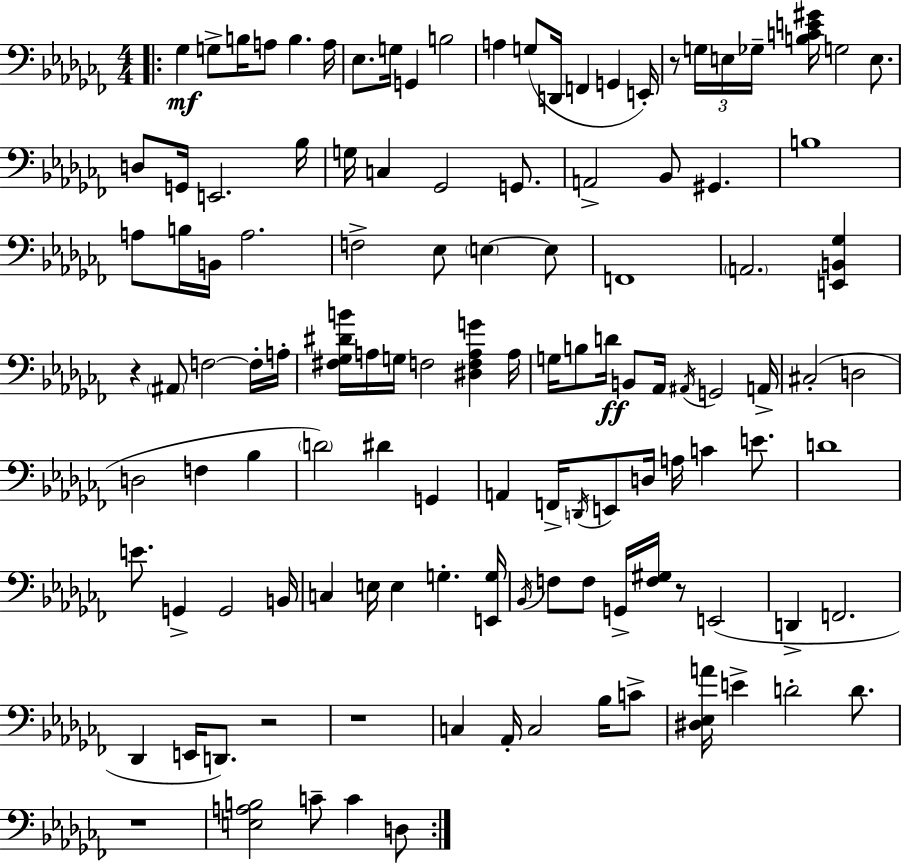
Gb3/q G3/e B3/s A3/e B3/q. A3/s Eb3/e. G3/s G2/q B3/h A3/q G3/e D2/s F2/q G2/q E2/s R/e 3(G3/s E3/s Gb3/s) [B3,C4,E4,G#4]/s G3/h E3/e. D3/e G2/s E2/h. Bb3/s G3/s C3/q Gb2/h G2/e. A2/h Bb2/e G#2/q. B3/w A3/e B3/s B2/s A3/h. F3/h Eb3/e E3/q E3/e F2/w A2/h. [E2,B2,Gb3]/q R/q A#2/e F3/h F3/s A3/s [F#3,Gb3,D#4,B4]/s A3/s G3/s F3/h [D#3,F3,A3,G4]/q A3/s G3/s B3/e D4/s B2/e Ab2/s {A#2/s} G2/h A2/s C#3/h D3/h D3/h F3/q Bb3/q D4/h D#4/q G2/q A2/q F2/s {D2/s} E2/e D3/s A3/s C4/q E4/e. D4/w E4/e. G2/q G2/h B2/s C3/q E3/s E3/q G3/q. [E2,G3]/s {Bb2/s} F3/e F3/e G2/s [F3,G#3]/s R/e E2/h D2/q F2/h. Db2/q E2/s D2/e. R/h R/w C3/q Ab2/s C3/h Bb3/s C4/e [D#3,Eb3,A4]/s E4/q D4/h D4/e. R/w [E3,A3,B3]/h C4/e C4/q D3/e